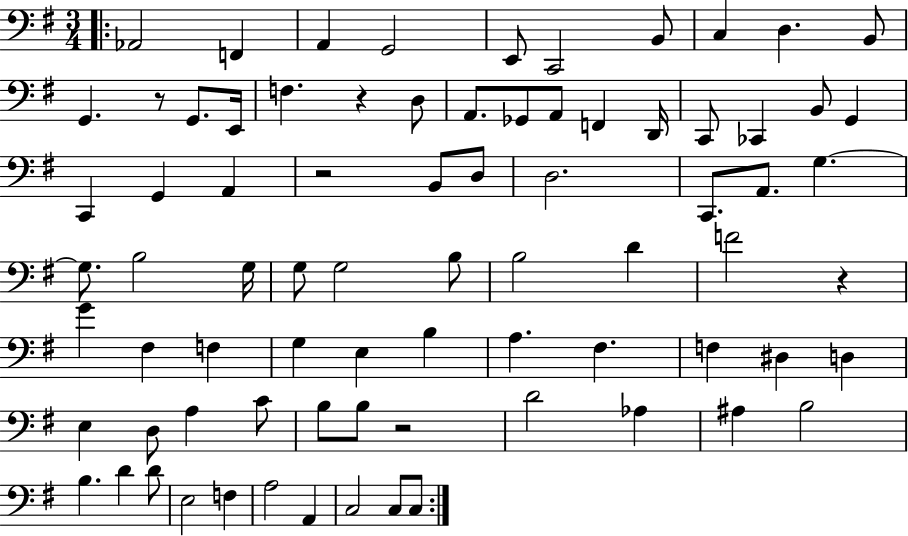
{
  \clef bass
  \numericTimeSignature
  \time 3/4
  \key g \major
  \repeat volta 2 { \bar ".|:" aes,2 f,4 | a,4 g,2 | e,8 c,2 b,8 | c4 d4. b,8 | \break g,4. r8 g,8. e,16 | f4. r4 d8 | a,8. ges,8 a,8 f,4 d,16 | c,8 ces,4 b,8 g,4 | \break c,4 g,4 a,4 | r2 b,8 d8 | d2. | c,8. a,8. g4.~ | \break g8. b2 g16 | g8 g2 b8 | b2 d'4 | f'2 r4 | \break g'4 fis4 f4 | g4 e4 b4 | a4. fis4. | f4 dis4 d4 | \break e4 d8 a4 c'8 | b8 b8 r2 | d'2 aes4 | ais4 b2 | \break b4. d'4 d'8 | e2 f4 | a2 a,4 | c2 c8 c8 | \break }
}